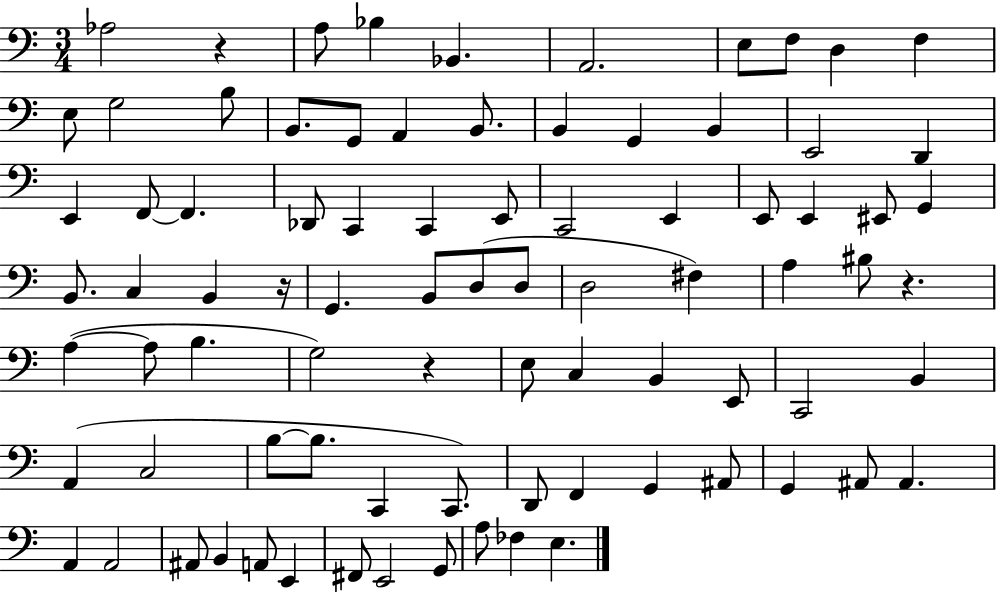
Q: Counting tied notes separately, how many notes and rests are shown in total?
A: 84